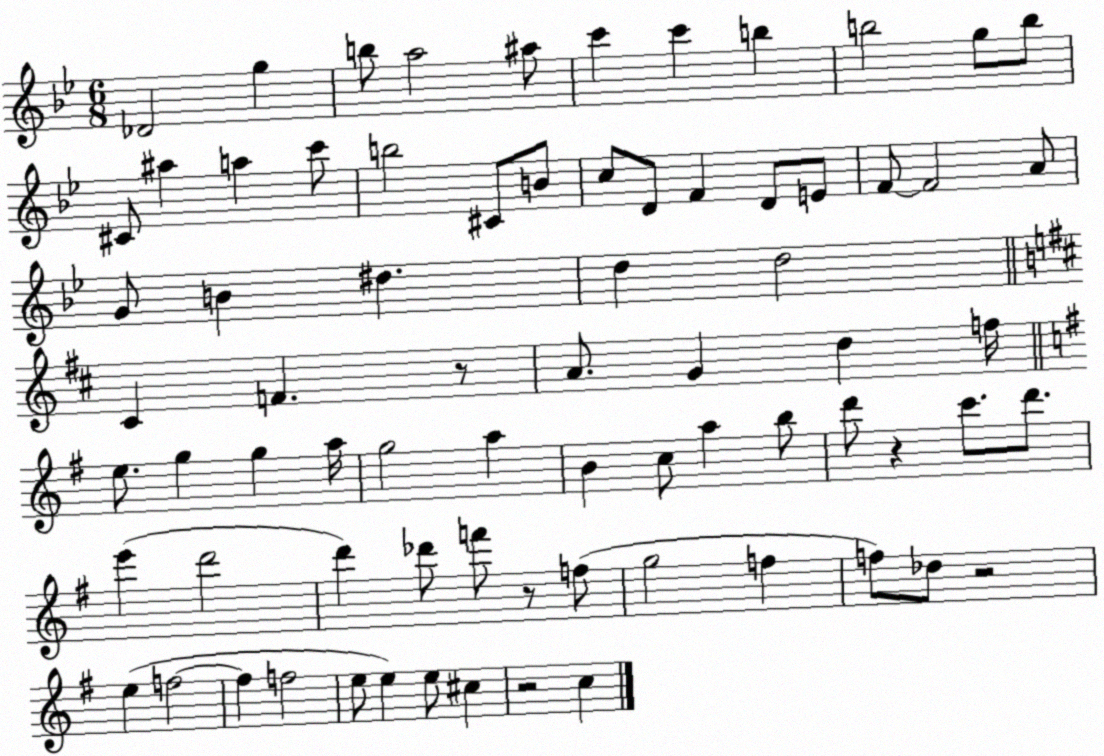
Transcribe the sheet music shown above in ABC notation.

X:1
T:
M:6/8
L:1/8
K:Bb
_D4 g2 | =b a4 ^a | c'2 c'2 =b2 | =b4 g =b |
^C ^a2 =a2 =c' | =b4 ^C =B | c D F2 D =E | F- F4 A |
G =B2 ^d3 | d2 d4 ||
K:Bm
C2 =F3 z | A3/2 G2 d2 =f/2 ||
K:G
e3/2 g2 g2 a/2 | g4 a2 | B2 c a2 b | d' z2 c'3/2 d'3/2 |
(e'2 d'4 | d'2) _d' =f' z (=f | g4 =f2 | =f) _d z4 |
(e2 =f4- | =f2 =f4 | e e2) e ^c2 | z4 c2 |]